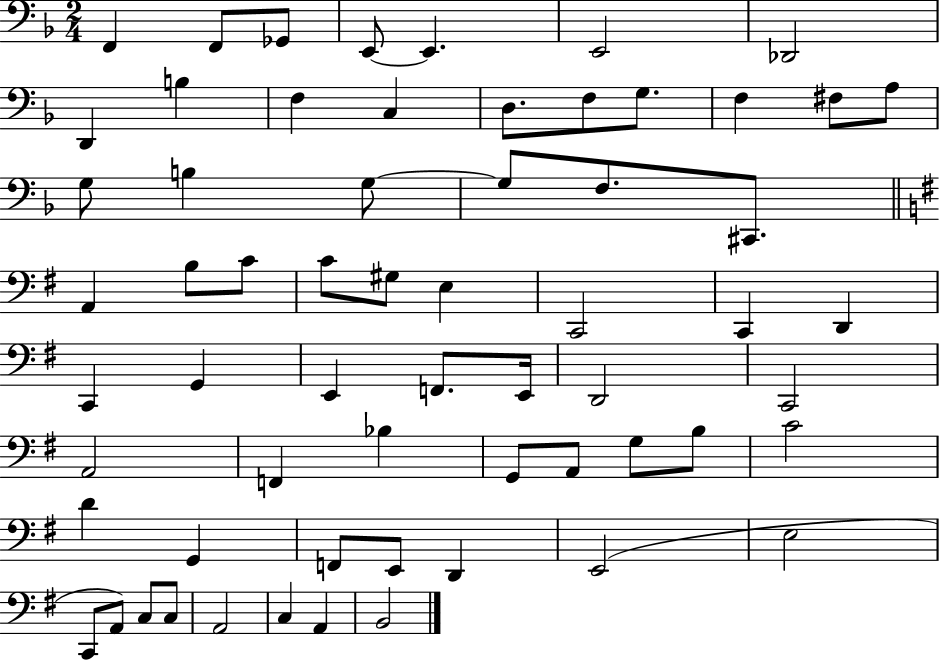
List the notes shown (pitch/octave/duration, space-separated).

F2/q F2/e Gb2/e E2/e E2/q. E2/h Db2/h D2/q B3/q F3/q C3/q D3/e. F3/e G3/e. F3/q F#3/e A3/e G3/e B3/q G3/e G3/e F3/e. C#2/e. A2/q B3/e C4/e C4/e G#3/e E3/q C2/h C2/q D2/q C2/q G2/q E2/q F2/e. E2/s D2/h C2/h A2/h F2/q Bb3/q G2/e A2/e G3/e B3/e C4/h D4/q G2/q F2/e E2/e D2/q E2/h E3/h C2/e A2/e C3/e C3/e A2/h C3/q A2/q B2/h